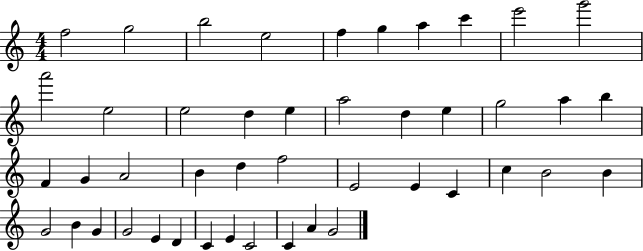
{
  \clef treble
  \numericTimeSignature
  \time 4/4
  \key c \major
  f''2 g''2 | b''2 e''2 | f''4 g''4 a''4 c'''4 | e'''2 g'''2 | \break a'''2 e''2 | e''2 d''4 e''4 | a''2 d''4 e''4 | g''2 a''4 b''4 | \break f'4 g'4 a'2 | b'4 d''4 f''2 | e'2 e'4 c'4 | c''4 b'2 b'4 | \break g'2 b'4 g'4 | g'2 e'4 d'4 | c'4 e'4 c'2 | c'4 a'4 g'2 | \break \bar "|."
}